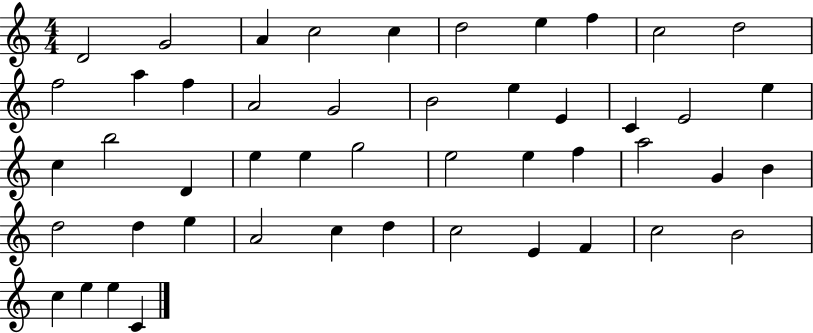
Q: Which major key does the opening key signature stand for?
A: C major